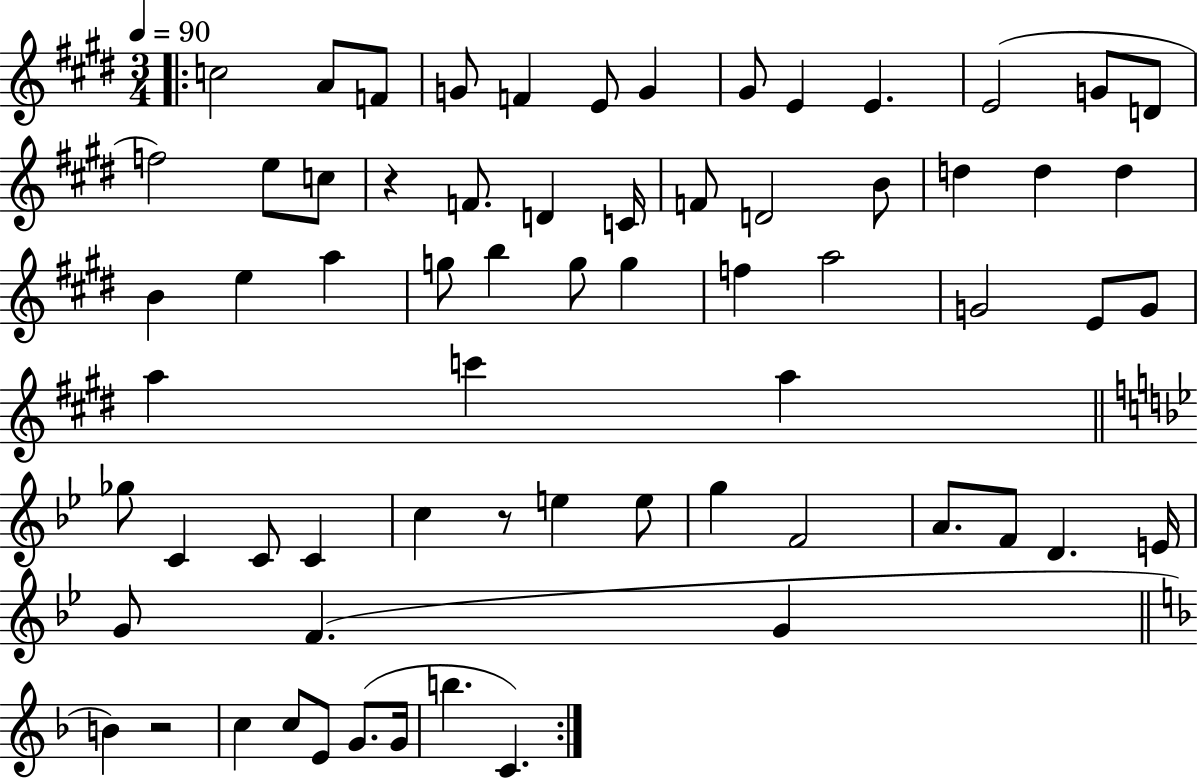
C5/h A4/e F4/e G4/e F4/q E4/e G4/q G#4/e E4/q E4/q. E4/h G4/e D4/e F5/h E5/e C5/e R/q F4/e. D4/q C4/s F4/e D4/h B4/e D5/q D5/q D5/q B4/q E5/q A5/q G5/e B5/q G5/e G5/q F5/q A5/h G4/h E4/e G4/e A5/q C6/q A5/q Gb5/e C4/q C4/e C4/q C5/q R/e E5/q E5/e G5/q F4/h A4/e. F4/e D4/q. E4/s G4/e F4/q. G4/q B4/q R/h C5/q C5/e E4/e G4/e. G4/s B5/q. C4/q.